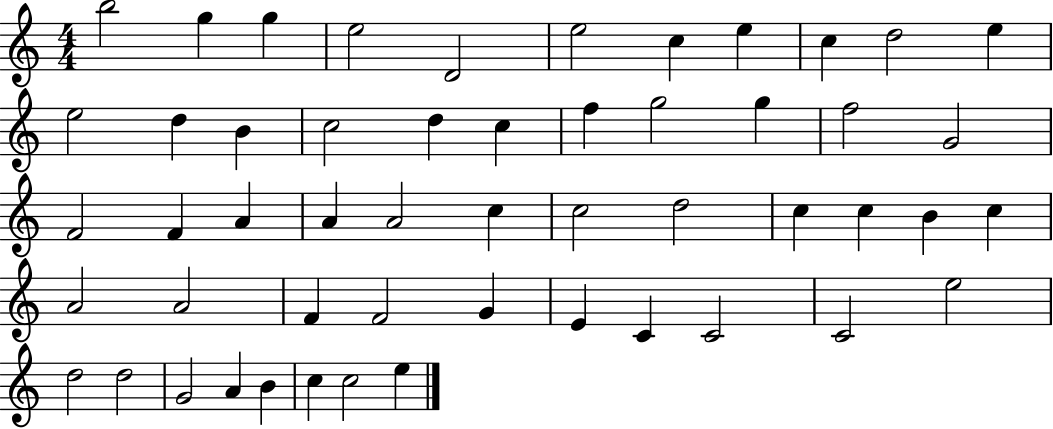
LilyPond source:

{
  \clef treble
  \numericTimeSignature
  \time 4/4
  \key c \major
  b''2 g''4 g''4 | e''2 d'2 | e''2 c''4 e''4 | c''4 d''2 e''4 | \break e''2 d''4 b'4 | c''2 d''4 c''4 | f''4 g''2 g''4 | f''2 g'2 | \break f'2 f'4 a'4 | a'4 a'2 c''4 | c''2 d''2 | c''4 c''4 b'4 c''4 | \break a'2 a'2 | f'4 f'2 g'4 | e'4 c'4 c'2 | c'2 e''2 | \break d''2 d''2 | g'2 a'4 b'4 | c''4 c''2 e''4 | \bar "|."
}